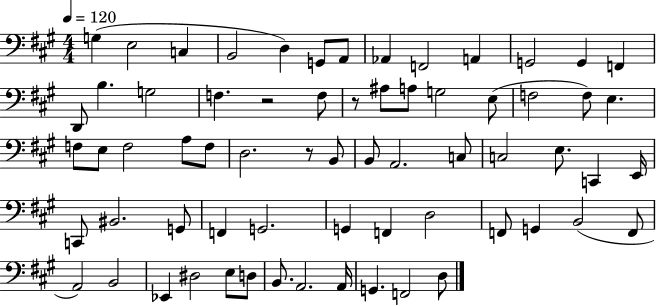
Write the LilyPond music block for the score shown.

{
  \clef bass
  \numericTimeSignature
  \time 4/4
  \key a \major
  \tempo 4 = 120
  g4( e2 c4 | b,2 d4) g,8 a,8 | aes,4 f,2 a,4 | g,2 g,4 f,4 | \break d,8 b4. g2 | f4. r2 f8 | r8 ais8 a8 g2 e8( | f2 f8) e4. | \break f8 e8 f2 a8 f8 | d2. r8 b,8 | b,8 a,2. c8 | c2 e8. c,4 e,16 | \break c,8 bis,2. g,8 | f,4 g,2. | g,4 f,4 d2 | f,8 g,4 b,2( f,8 | \break a,2) b,2 | ees,4 dis2 e8 d8 | b,8. a,2. a,16 | g,4. f,2 d8 | \break \bar "|."
}